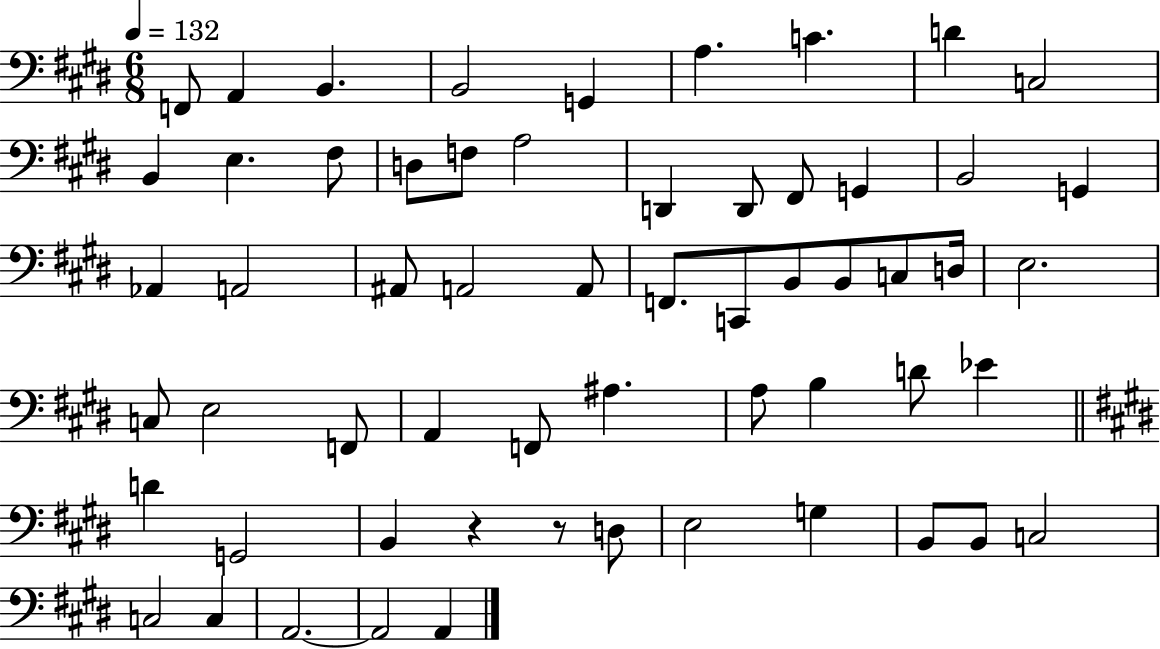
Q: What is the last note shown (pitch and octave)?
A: A2